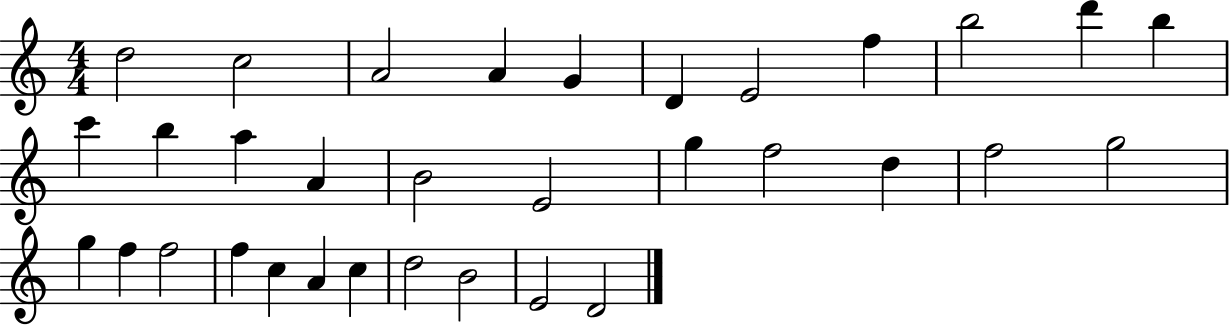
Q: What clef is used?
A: treble